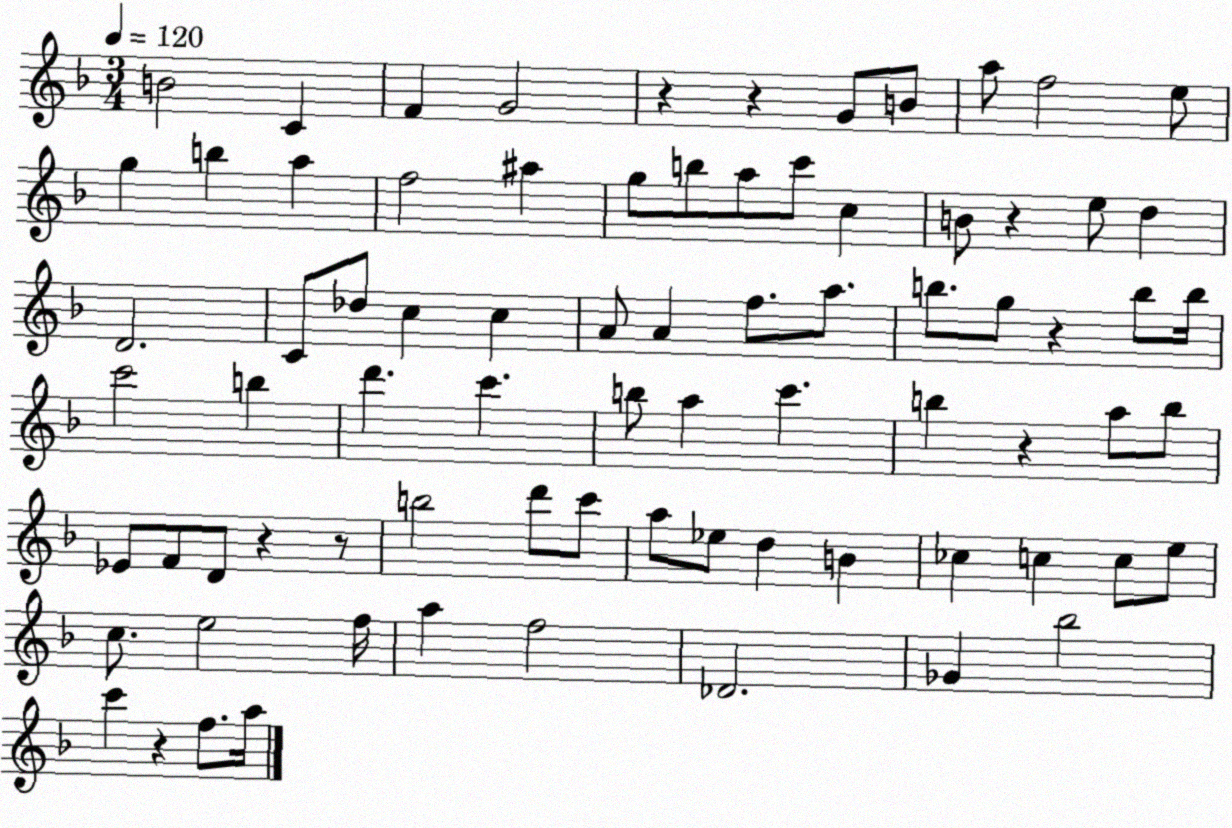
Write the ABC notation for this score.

X:1
T:
M:3/4
L:1/8
Q:1/4=120
K:F
=B4 C2 | F2 G4 | z2 z2 G =B | a f4 e |
g2 =b2 a2 | f4 ^a2 | g =b a c' c2 | =B z2 e d2 |
D6 | C _d c2 c2 | A A2 f3/2 a3/2 | =b3/2 g z2 =b =b/2 |
c'4 =b2 | d'3 c'3 | =b a2 c'3 | =b2 z2 a =b |
_E F D z2 z | =b4 d' c' | a _e d2 =B2 | _c2 =c2 =c e |
c3/2 e4 f/2 | a2 f4 | _D6 | _G2 b4 |
c'2 z2 f3/2 a/2 |]